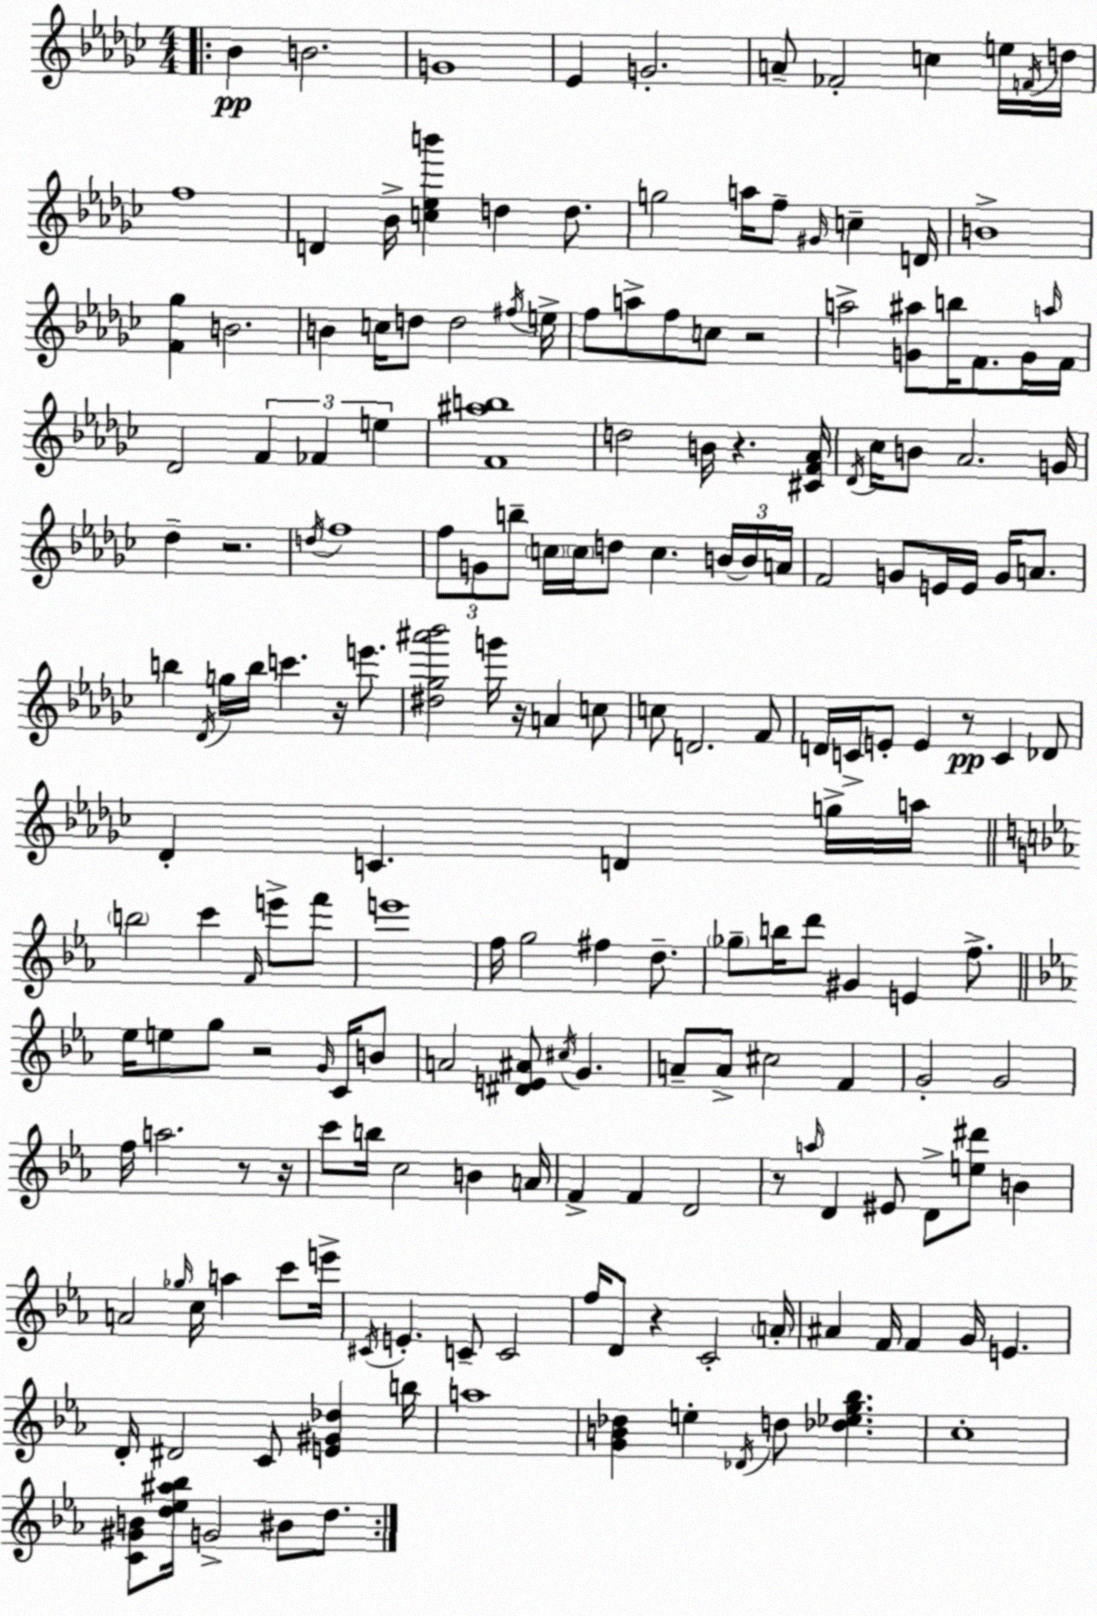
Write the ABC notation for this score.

X:1
T:
M:4/4
L:1/8
K:Ebm
|: !pp!B2 =B6 | =G8 | E2 .=G6 | !tenuto!=A ._F4 =c2 =e/2 {/=F/2} =d/2 |
f8 | =D2 !accent!B/2 [=ce=b']2 =d2 =d3/2 | =g4 =a/2 !tenuto!f {^G/2} !tenuto!=c2 =D/2 | !accent!=B8 |
[Fg]2 =B6 | =B2 =c/2 =d =d4 {/^f/2} !accent!=e/2 | f !accent!=a f =c z4 | !accent!=a4 [=G^a] =b/2 F3/2 =G/2 {=a/2} F/2 |
D4 (3F2 _F2 =e2 | [F^a=b]8 | =d4 =B/2 z3 [^CFA]/2 | {/D/2} c/2 =B A6 =G/2 |
!tenuto!d2 z6 | {/=d/2} f8 | (3f =G !tenuto!=b =c/2 =c/2 =d =c3 (3=B/2- =B/2 =A/2 | F4 =G =E/2 =E/2 =G/2 =A3/2 |
=b2 {/D/2} =g/2 =b/2 =c'3 z/2 =e'3/2 | [^dg^a'b']4 =g'/2 z/2 =A2 =c | =c =D6 F | =D/2 !accent!=C/2 .=E =E2 !pp!z =C2 _D |
.D2 =C3 =D2 !accent!=g/2 =a/2 ||
K:Eb
=b4 c'2 {F/2} !accent!=e' f' | =e'8 | f/2 g4 ^f2 !tenuto!d3/2 | !tenuto!_g =b/2 d' ^G2 =E2 !accent!f3/2 ||
K:Eb
e/2 =e g z4 {G/2} C/2 =B | =A4 [^D=E^A] {/^c/2} G3 | !tenuto!=A !accent!=A ^c4 F2 | .G4 G4 |
f/2 =a6 z z/2 | c' =b/2 c4 =B2 =A/2 | !accent!F2 F2 D4 | z {=a/2} D2 ^E !accent!D [=e^d'] =B2 |
=A4 {_g/2} c/2 =a2 c' !accent!=e'/2 | {/^C/2} .=E3 !tenuto!=C =C4 | f/2 D z2 .C4 .=A/2 | ^A2 F/2 F2 G/2 =E3 |
.D/2 ^D4 C [=E^G_d]2 =b/2 | =a8 | [G=B_d]2 .=e2 {/_D/2} =d [_d_eg_b]3 | .c8 |
[C^G=B] [de^a_b]/2 !accent!=G4 ^B d3/2 :|